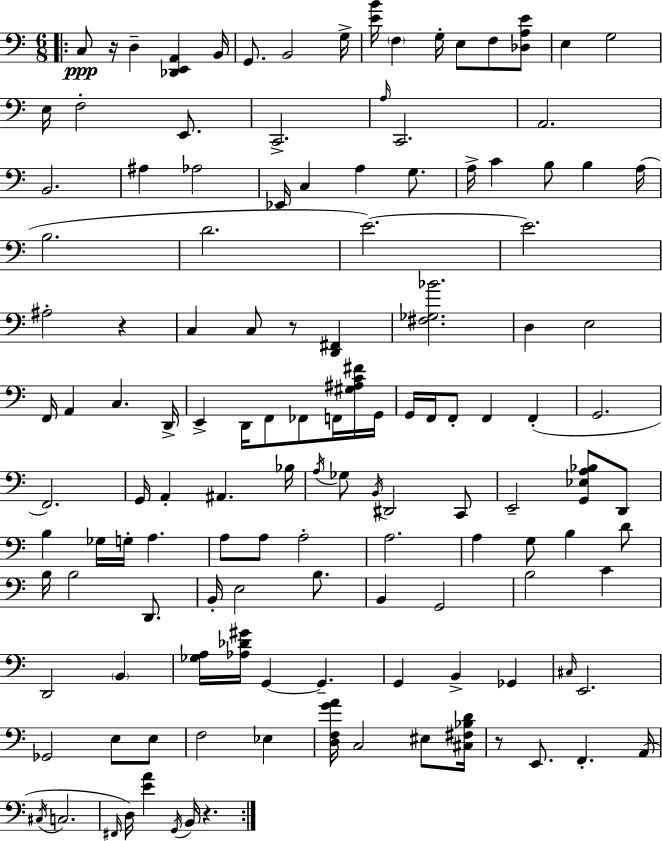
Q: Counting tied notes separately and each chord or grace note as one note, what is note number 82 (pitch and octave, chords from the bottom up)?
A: A3